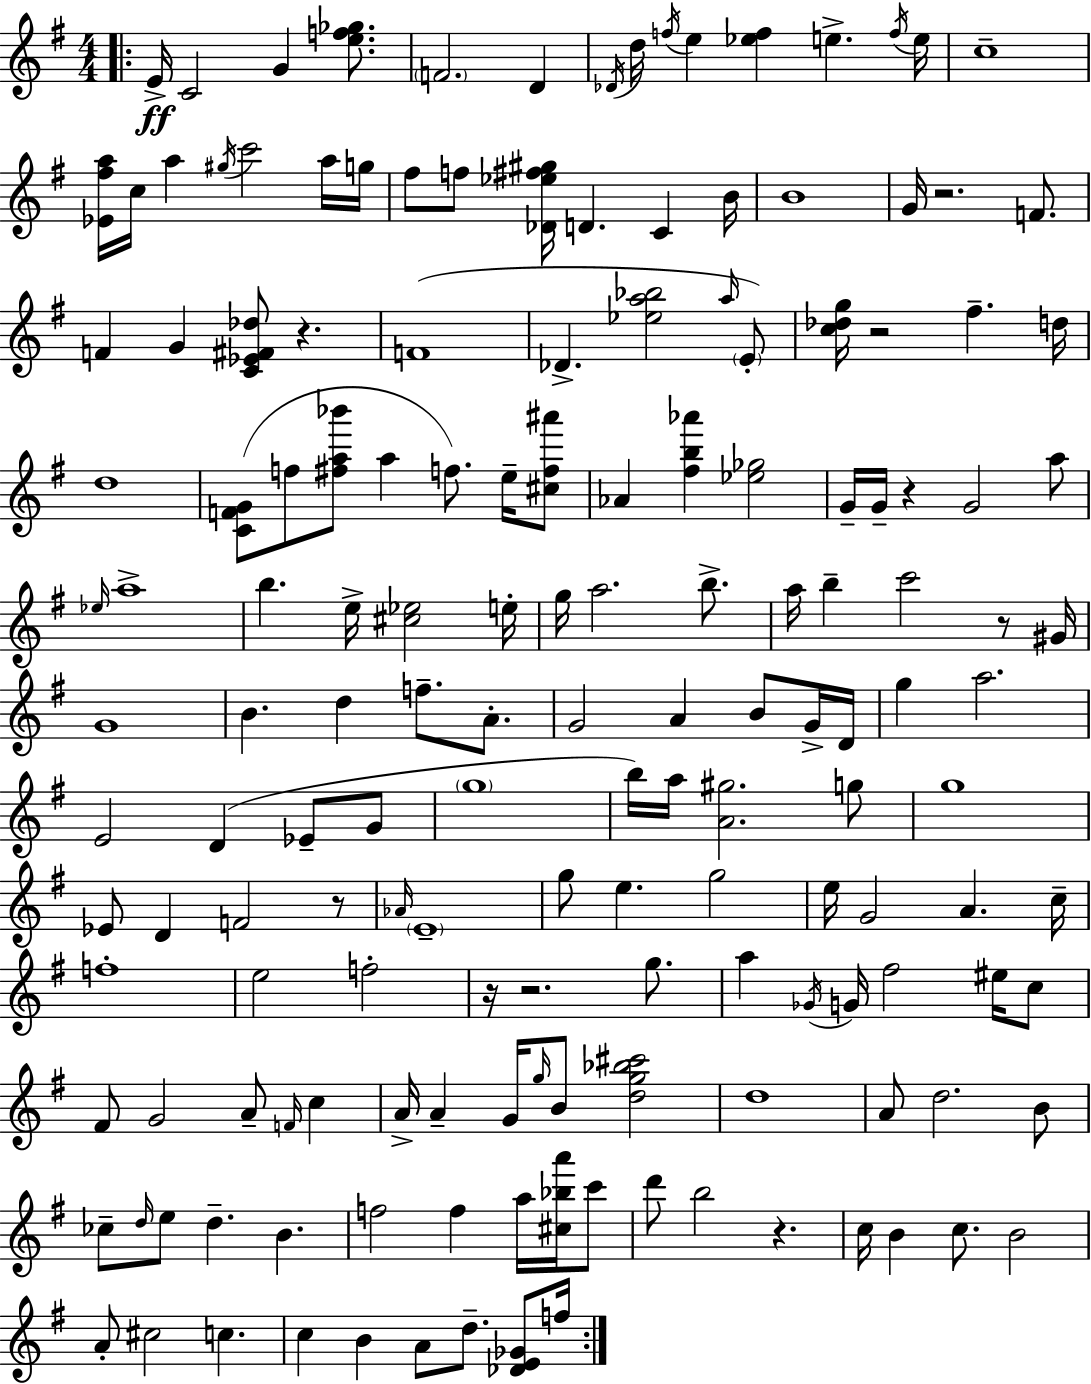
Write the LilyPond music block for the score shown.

{
  \clef treble
  \numericTimeSignature
  \time 4/4
  \key g \major
  \repeat volta 2 { \bar ".|:" e'16->\ff c'2 g'4 <e'' f'' ges''>8. | \parenthesize f'2. d'4 | \acciaccatura { des'16 } d''16 \acciaccatura { f''16 } e''4 <ees'' f''>4 e''4.-> \acciaccatura { f''16 } e''16 | c''1-- | \break <ees' fis'' a''>16 c''16 a''4 \acciaccatura { gis''16 } c'''2 a''16 g''16 | fis''8 f''8 <des' ees'' fis'' gis''>16 d'4. c'4 b'16 | b'1 | g'16 r2. f'8. | \break f'4 g'4 <c' ees' fis' des''>8 r4. | f'1( | des'4.-> <ees'' a'' bes''>2 \grace { a''16 } \parenthesize e'8-.) | <c'' des'' g''>16 r2 fis''4.-- d''16 | \break d''1 | <c' f' g'>8( f''8 <fis'' a'' bes'''>8 a''4 f''8.) e''16-- <cis'' f'' ais'''>8 | aes'4 <fis'' b'' aes'''>4 <ees'' ges''>2 | g'16-- g'16-- r4 g'2 a''8 | \break \grace { ees''16 } a''1-> | b''4. e''16-> <cis'' ees''>2 e''16-. | g''16 a''2. b''8.-> | a''16 b''4-- c'''2 r8 gis'16 | \break g'1 | b'4. d''4 f''8.-- a'8.-. | g'2 a'4 b'8 g'16-> d'16 | g''4 a''2. | \break e'2 d'4( ees'8-- g'8 | \parenthesize g''1 | b''16) a''16 <a' gis''>2. g''8 | g''1 | \break ees'8 d'4 f'2 r8 | \grace { aes'16 } \parenthesize e'1-- | g''8 e''4. g''2 | e''16 g'2 a'4. c''16-- | \break f''1-. | e''2 f''2-. | r16 r2. g''8. | a''4 \acciaccatura { ges'16 } g'16 fis''2 eis''16 c''8 | \break fis'8 g'2 a'8-- \grace { f'16 } c''4 | a'16-> a'4-- g'16 \grace { g''16 } b'8 <d'' g'' bes'' cis'''>2 | d''1 | a'8 d''2. b'8 | \break ces''8-- \grace { d''16 } e''8 d''4.-- b'4. | f''2 f''4 a''16 <cis'' bes'' a'''>16 c'''8 | d'''8 b''2 r4. | c''16 b'4 c''8. b'2 | \break a'8-. cis''2 c''4. | c''4 b'4 a'8 d''8.-- <des' e' ges'>8 f''16 | }
}